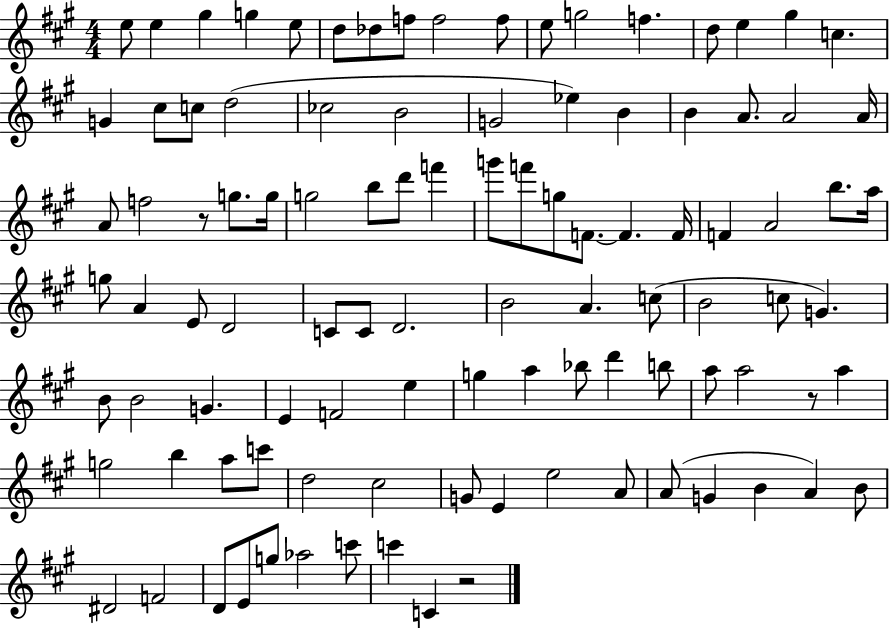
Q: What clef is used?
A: treble